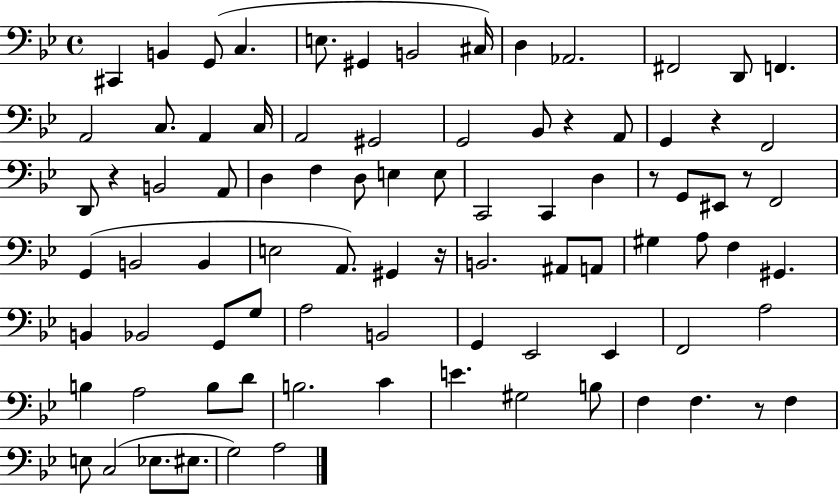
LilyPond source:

{
  \clef bass
  \time 4/4
  \defaultTimeSignature
  \key bes \major
  cis,4 b,4 g,8( c4. | e8. gis,4 b,2 cis16) | d4 aes,2. | fis,2 d,8 f,4. | \break a,2 c8. a,4 c16 | a,2 gis,2 | g,2 bes,8 r4 a,8 | g,4 r4 f,2 | \break d,8 r4 b,2 a,8 | d4 f4 d8 e4 e8 | c,2 c,4 d4 | r8 g,8 eis,8 r8 f,2 | \break g,4( b,2 b,4 | e2 a,8.) gis,4 r16 | b,2. ais,8 a,8 | gis4 a8 f4 gis,4. | \break b,4 bes,2 g,8 g8 | a2 b,2 | g,4 ees,2 ees,4 | f,2 a2 | \break b4 a2 b8 d'8 | b2. c'4 | e'4. gis2 b8 | f4 f4. r8 f4 | \break e8 c2( ees8. eis8. | g2) a2 | \bar "|."
}